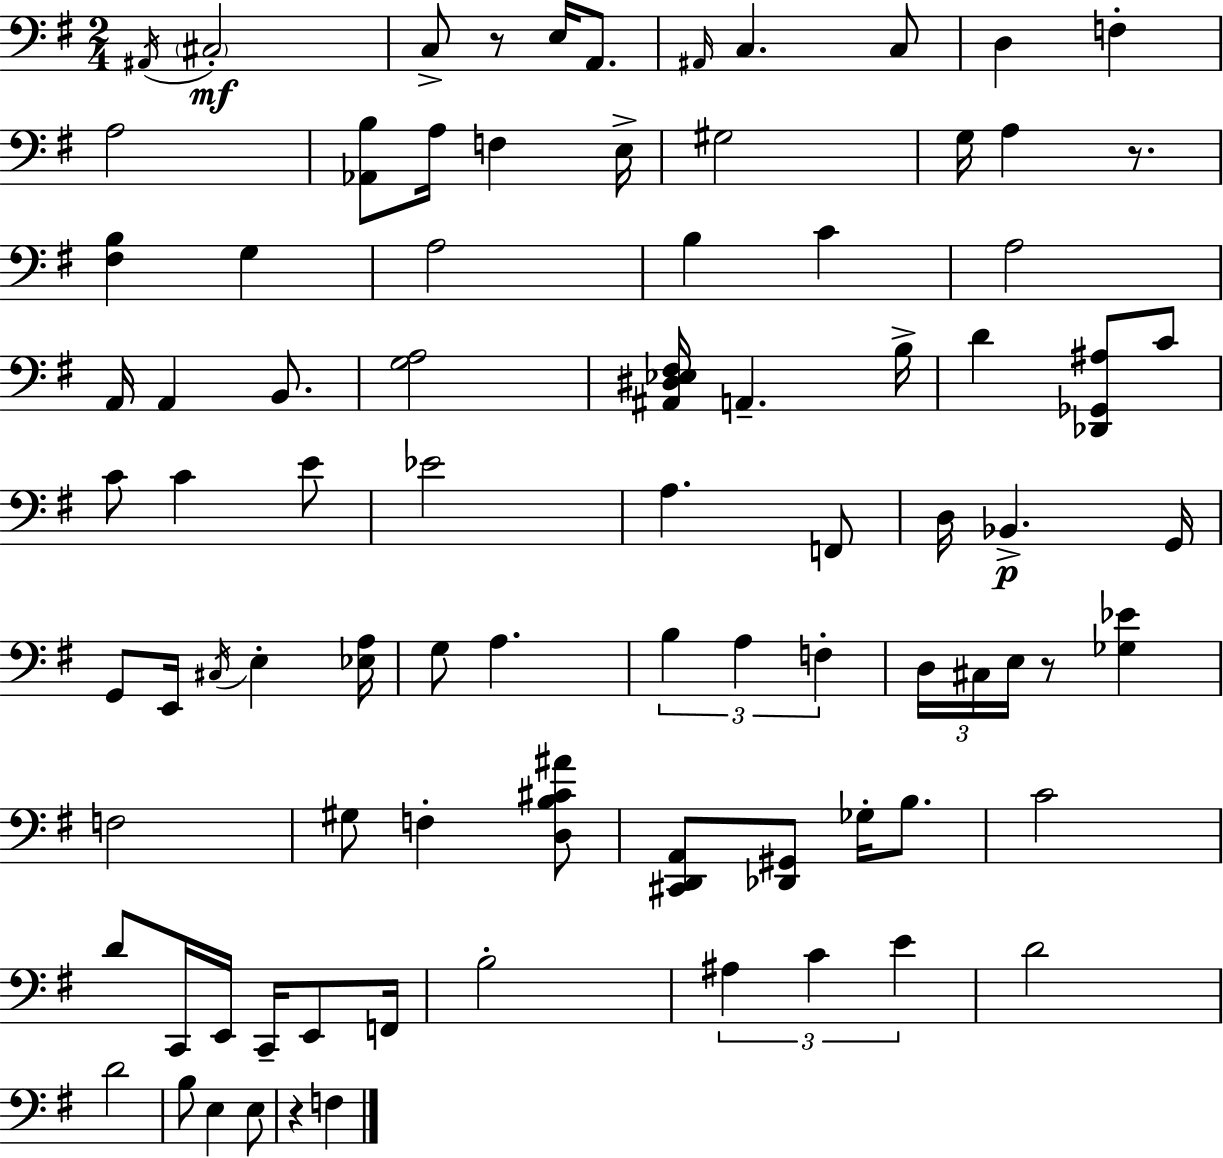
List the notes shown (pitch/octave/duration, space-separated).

{A#2/s} C#3/h C3/e R/e E3/s A2/e. {A#2/s} C3/q. C3/e D3/q F3/q A3/h [Ab2,B3]/e A3/s F3/q E3/s G#3/h G3/s A3/q R/e. [F#3,B3]/q G3/q A3/h B3/q C4/q A3/h A2/s A2/q B2/e. [G3,A3]/h [A#2,D#3,Eb3,F#3]/s A2/q. B3/s D4/q [Db2,Gb2,A#3]/e C4/e C4/e C4/q E4/e Eb4/h A3/q. F2/e D3/s Bb2/q. G2/s G2/e E2/s {C#3/s} E3/q [Eb3,A3]/s G3/e A3/q. 3(B3/q A3/q F3/q) 3(D3/s C#3/s E3/s) R/e [Gb3,Eb4]/q F3/h G#3/e F3/q [D3,B3,C#4,A#4]/e [C#2,D2,A2]/e [Db2,G#2]/e Gb3/s B3/e. C4/h D4/e C2/s E2/s C2/s E2/e F2/s B3/h 3(A#3/q C4/q E4/q) D4/h D4/h B3/e E3/q E3/e R/q F3/q